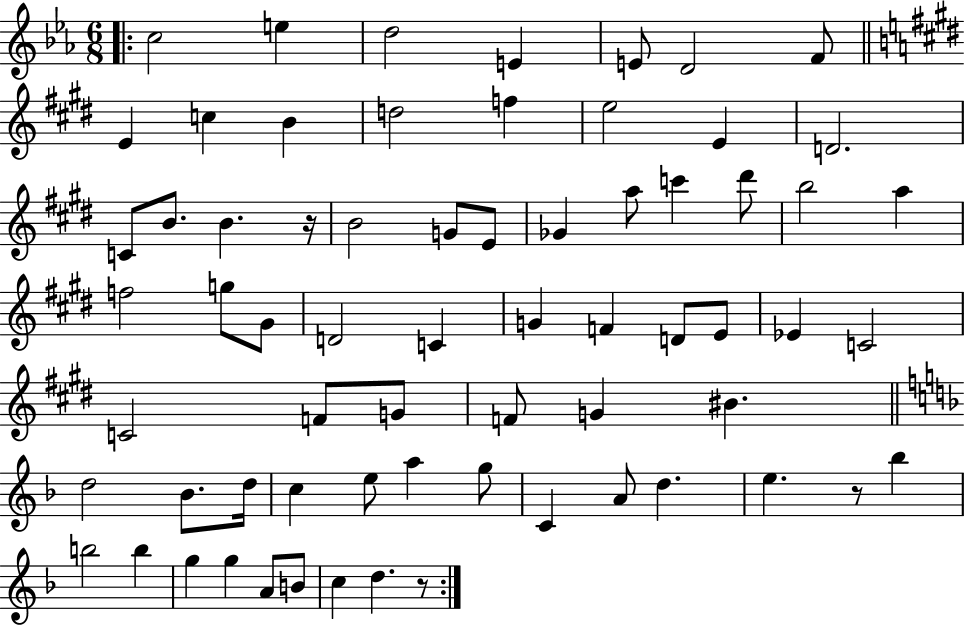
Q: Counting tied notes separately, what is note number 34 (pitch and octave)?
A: F4